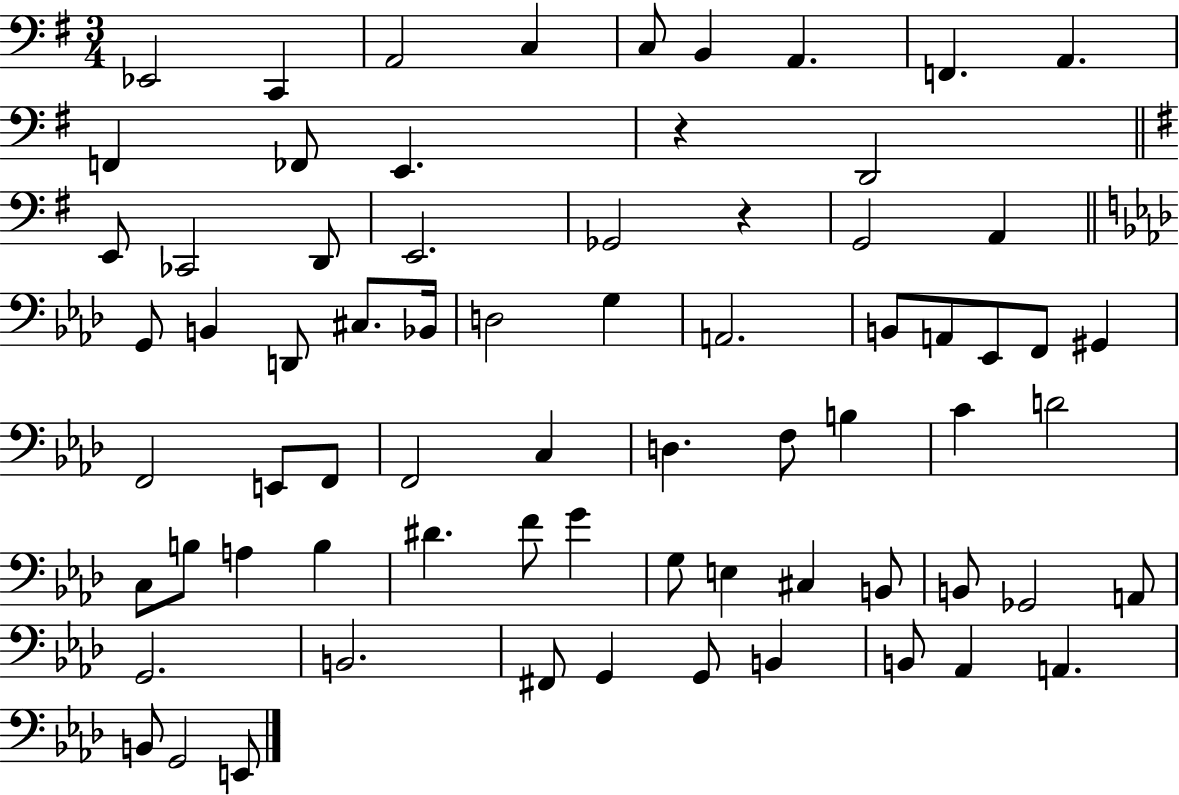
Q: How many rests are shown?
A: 2